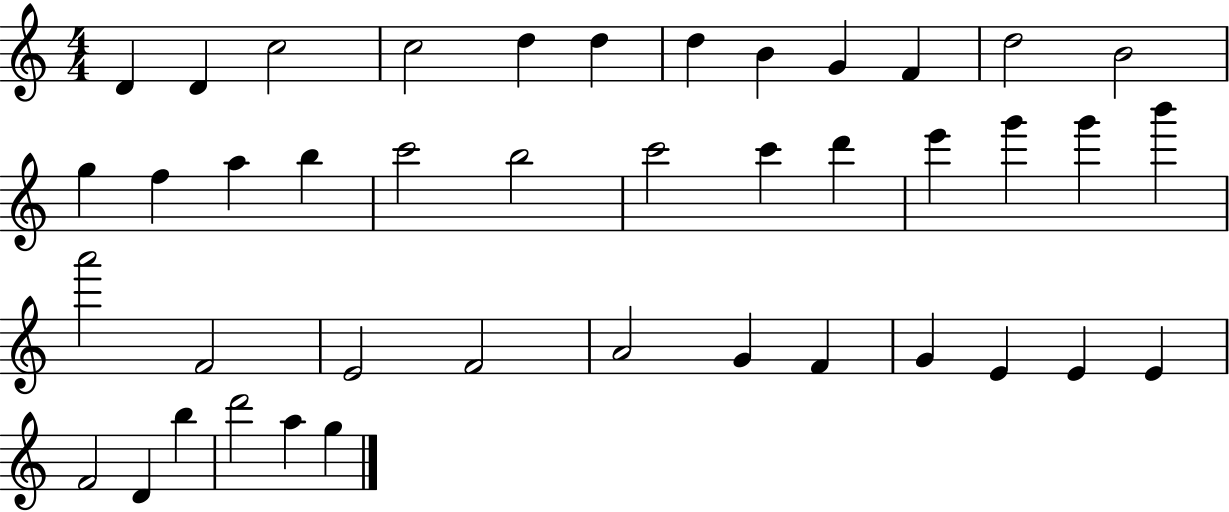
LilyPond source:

{
  \clef treble
  \numericTimeSignature
  \time 4/4
  \key c \major
  d'4 d'4 c''2 | c''2 d''4 d''4 | d''4 b'4 g'4 f'4 | d''2 b'2 | \break g''4 f''4 a''4 b''4 | c'''2 b''2 | c'''2 c'''4 d'''4 | e'''4 g'''4 g'''4 b'''4 | \break a'''2 f'2 | e'2 f'2 | a'2 g'4 f'4 | g'4 e'4 e'4 e'4 | \break f'2 d'4 b''4 | d'''2 a''4 g''4 | \bar "|."
}